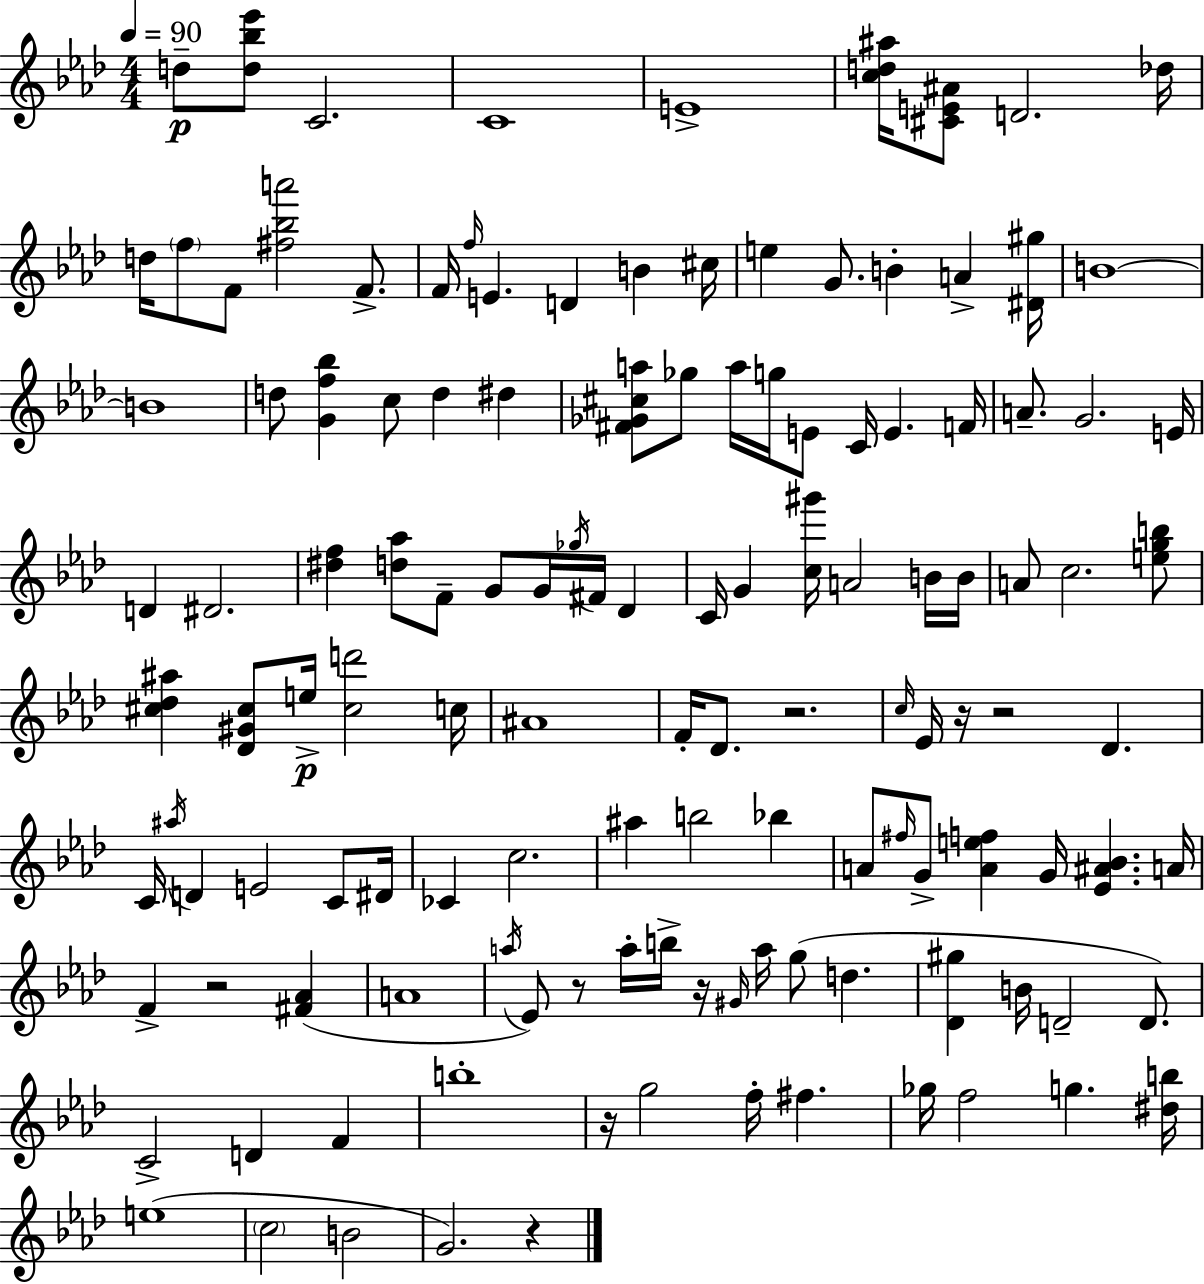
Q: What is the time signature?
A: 4/4